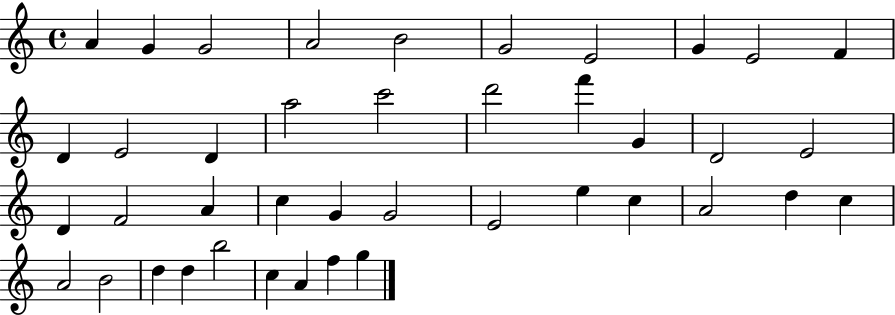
X:1
T:
M:C
L:1/8
K:C
A2 G2 G4 | A4 B4 | G4 E4 | G2 E4 F2 |
D2 E4 D2 | a4 c'4 | d'4 f'2 G2 | D4 E4 |
D2 F4 A2 | c2 G2 G4 | E4 e2 c2 | A4 d2 c2 |
A4 B4 | d2 d2 b4 | c2 A2 f2 g2 |]